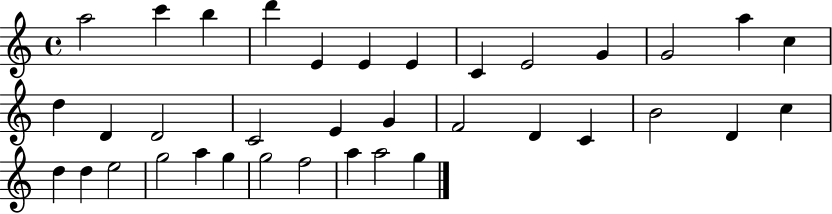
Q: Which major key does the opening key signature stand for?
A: C major